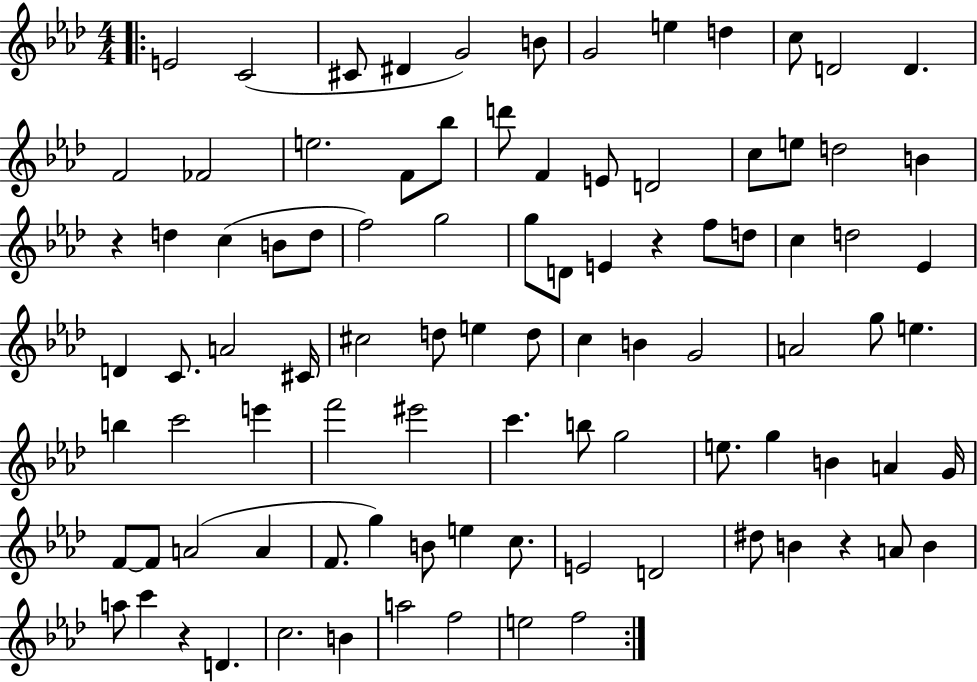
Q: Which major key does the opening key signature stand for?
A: Ab major